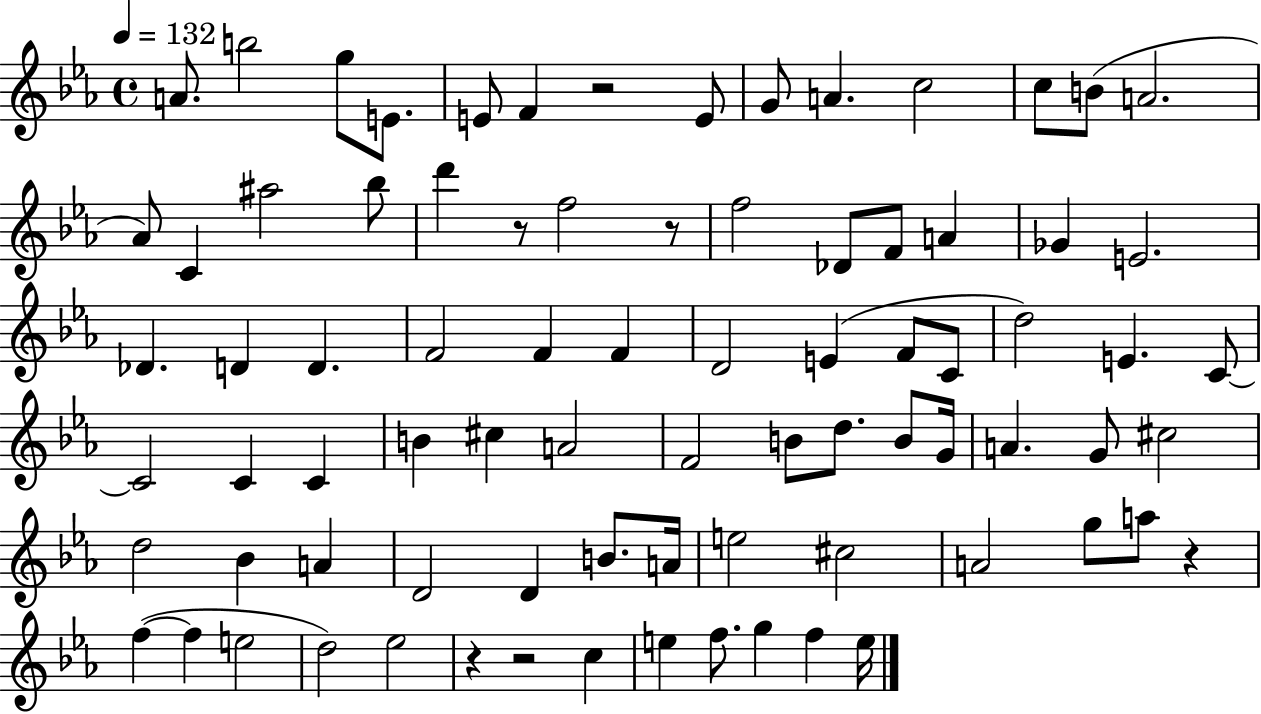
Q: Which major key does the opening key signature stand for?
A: Eb major